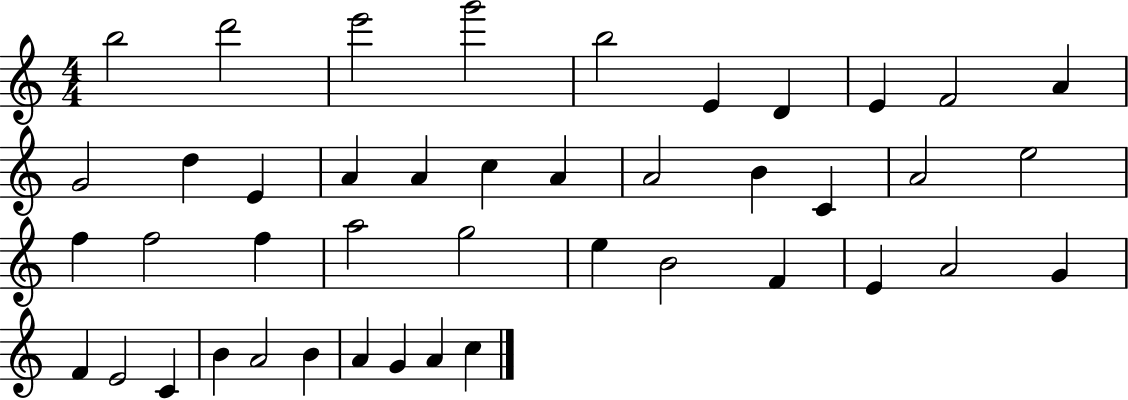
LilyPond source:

{
  \clef treble
  \numericTimeSignature
  \time 4/4
  \key c \major
  b''2 d'''2 | e'''2 g'''2 | b''2 e'4 d'4 | e'4 f'2 a'4 | \break g'2 d''4 e'4 | a'4 a'4 c''4 a'4 | a'2 b'4 c'4 | a'2 e''2 | \break f''4 f''2 f''4 | a''2 g''2 | e''4 b'2 f'4 | e'4 a'2 g'4 | \break f'4 e'2 c'4 | b'4 a'2 b'4 | a'4 g'4 a'4 c''4 | \bar "|."
}